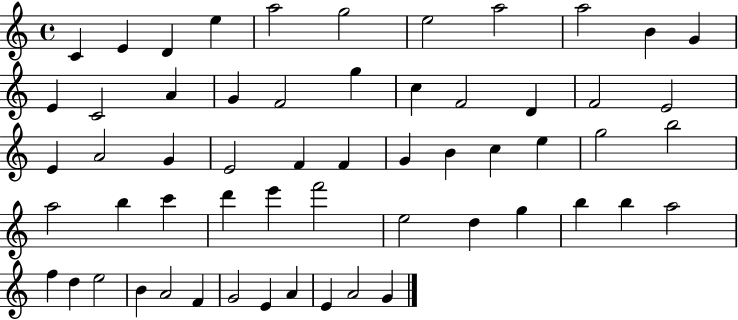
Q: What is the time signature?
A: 4/4